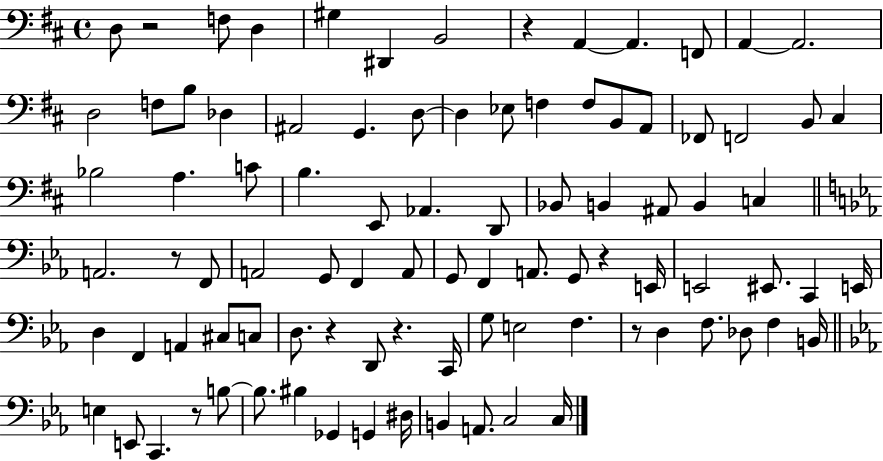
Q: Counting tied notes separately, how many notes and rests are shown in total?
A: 92